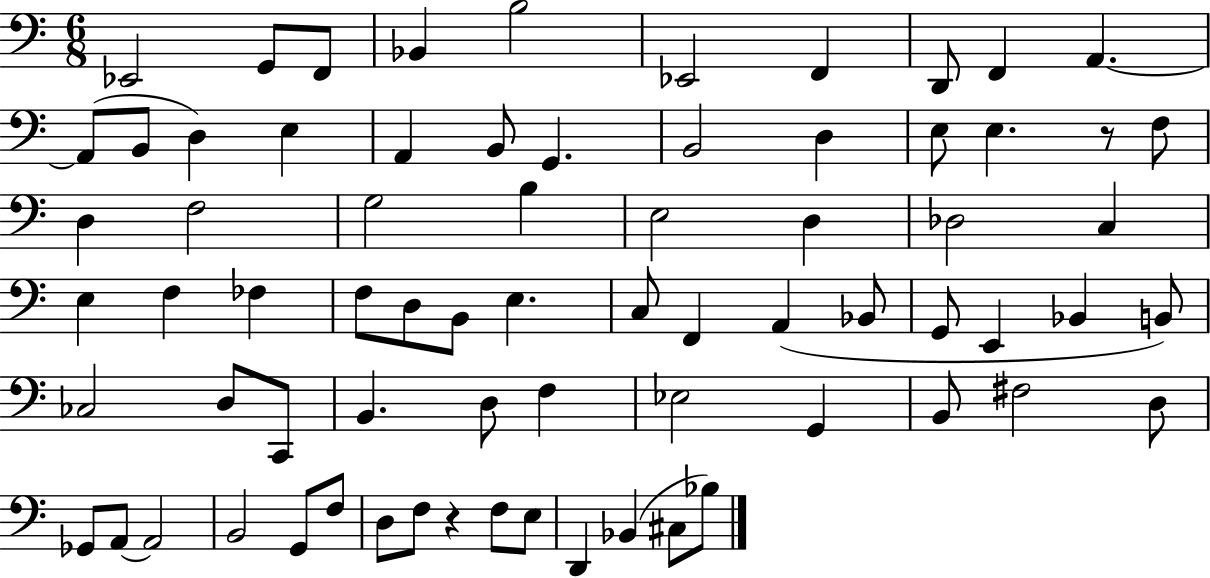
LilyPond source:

{
  \clef bass
  \numericTimeSignature
  \time 6/8
  \key c \major
  ees,2 g,8 f,8 | bes,4 b2 | ees,2 f,4 | d,8 f,4 a,4.~ | \break a,8( b,8 d4) e4 | a,4 b,8 g,4. | b,2 d4 | e8 e4. r8 f8 | \break d4 f2 | g2 b4 | e2 d4 | des2 c4 | \break e4 f4 fes4 | f8 d8 b,8 e4. | c8 f,4 a,4( bes,8 | g,8 e,4 bes,4 b,8) | \break ces2 d8 c,8 | b,4. d8 f4 | ees2 g,4 | b,8 fis2 d8 | \break ges,8 a,8~ a,2 | b,2 g,8 f8 | d8 f8 r4 f8 e8 | d,4 bes,4( cis8 bes8) | \break \bar "|."
}